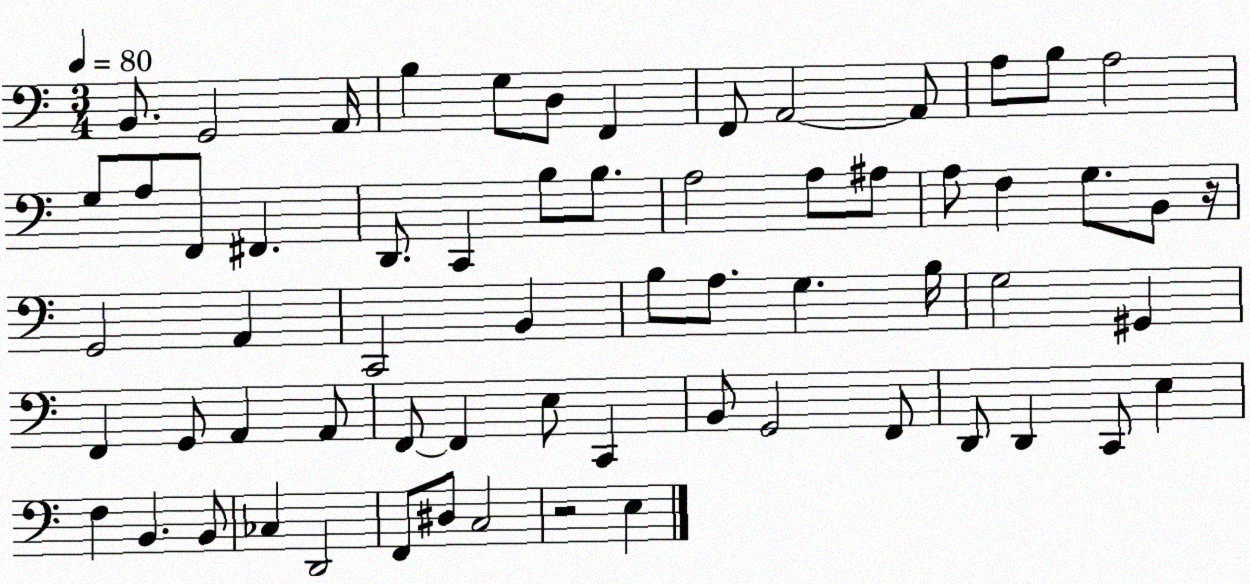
X:1
T:
M:3/4
L:1/8
Q:1/4=80
K:C clef=bass
B,,3/2 G,,4 A,,/2 | B,2 G, D, F,,2 | F,, A,,4- A,, | A, B, A,4 |
G, A, F,, ^F,,3 | D,,3/2 C,,2 B, B,3/2 | A,4 A, ^A, | A, F,2 G,3/2 B,, z/2 |
G,,4 A,,2 | C,,4 B,,2 | B, A,3/2 G,3 B,/2 | G,4 ^G,,2 |
F,,2 G,, A,,2 A,, | F,,- F,,2 E, C,,2 | B,, G,,4 F,, | D,, D,,2 C,, E,2 |
F,2 B,,3 B,, | _C,2 D,,4 | F,, ^D, C,4 | z4 E,2 |]